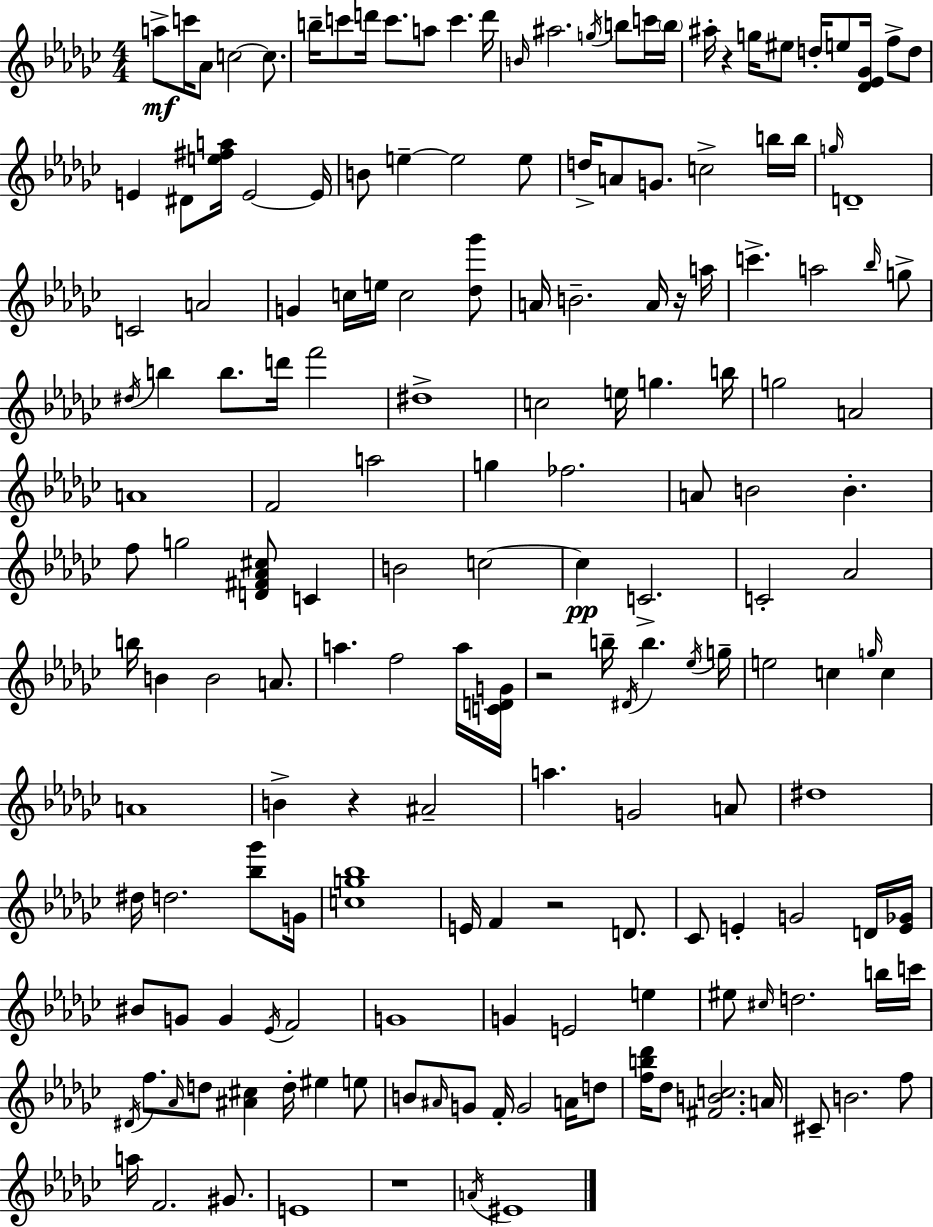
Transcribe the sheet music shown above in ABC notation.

X:1
T:
M:4/4
L:1/8
K:Ebm
!mf!!accent!=a =c'/2 _A =c4- =c3/2 | !tenuto!=b/2 =c' =d'/2 =c'3/2 =a =c'3 =d'/2 | {=B/2} ^a6 {/=g/2} =b =c'/2 =b/2 | .^a/2 z2 =g/2 ^e .=d/2 =e [_D_E_G]/2 !accent!f =d |
=E2 ^D [=e^f=a]/2 =E4- =E/2 | =B !tenuto!=e2- =e4 =e | !accent!=d/2 =A =G3/2 !accent!=c4 =b/2 =b/2 | {=g/2} !tenuto!=D8 |
=C4 =A4 | =G2 =c/2 =e/2 =c4 [d_g'] | =A/2 !tenuto!=B6 =A/2 z/2 =a/2 | !accent!=c'3 =a4 {b/2} !accent!=g |
{/^d/2} =b2 =b3/2 =d'/2 f'4 | !accent!^d8 | =c4 =e/2 =g3 =b/2 | =g4 =A4 |
=A8 | F4 =a4 | =g2 _f6 | =A =B4 .=B3 |
f =g4 [=D^FA^c] =C2 | =B4 =c4- | !pp!=c2 !accent!=C6 | .=C4 A4 |
=b/2 =B2 =B4 =A3/2 | =a3 f4 =a/2 [=C=D=G]/2 | z4 !tenuto!=b/2 {/^D/2} =b3 {/e/2} !tenuto!=g/2 | =e4 =c2 {=g/2} =c2 |
=A8 | !accent!=B2 z2 !tenuto!^A4 | =a3 =G4 =A | ^d8 |
^d/2 =d6 [bg'] =G/2 | [=c=gb]8 | =E/2 F2 z4 =D3/2 | C .=E2 =G4 =D/2 [=E_G]/2 |
^B =G =G2 {/E/2} F4 | =G8 | =G2 =E4 =e2 | ^e {^c/2} =d6 =b/2 =c'/2 |
{/^D/2} f3/2 {A/2} =d [^A^c]2 .=d/2 ^e2 =e | =B {^A/2} =G .F/2 =G4 =A/2 =d | [f=bd']/2 d [^F=B=c]6 =A/2 | !tenuto!^C =B6 f |
=a/2 F6 ^G3/2 | =E8 | z8 | {/=A/2} ^E8 |]